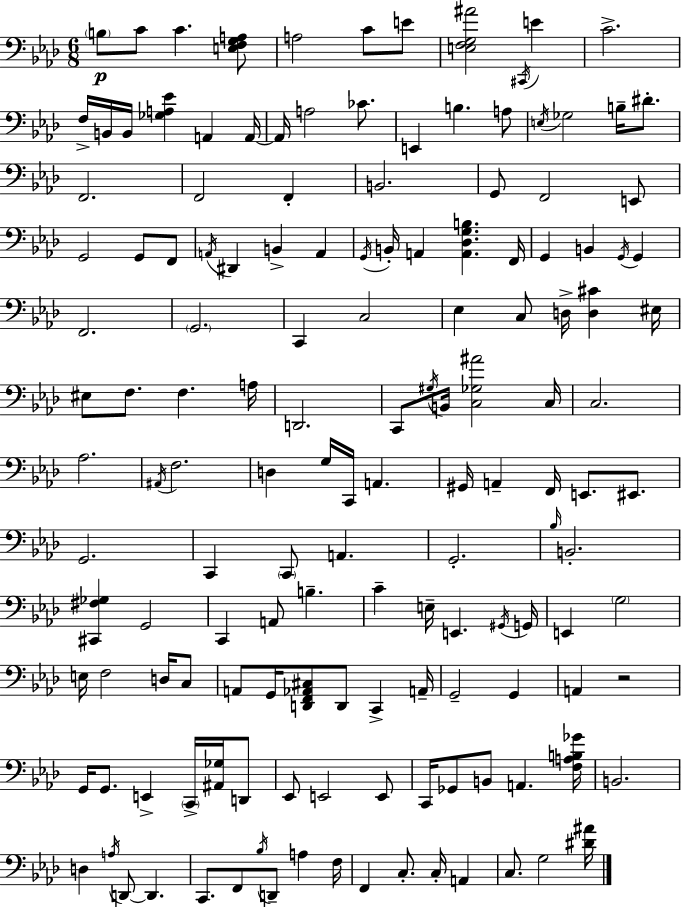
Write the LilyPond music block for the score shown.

{
  \clef bass
  \numericTimeSignature
  \time 6/8
  \key f \minor
  \parenthesize b8\p c'8 c'4. <e f g a>8 | a2 c'8 e'8 | <e f g ais'>2 \acciaccatura { cis,16 } e'4 | c'2.-> | \break f16-> b,16 b,16 <ges a ees'>4 a,4 a,16~ | a,16 a2 ces'8. | e,4 b4. a8 | \acciaccatura { e16 } ges2 b16-- dis'8.-. | \break f,2. | f,2 f,4-. | b,2. | g,8 f,2 e,8 | \break g,2 g,8 f,8 | \acciaccatura { a,16 } dis,4 b,4-> a,4 | \acciaccatura { g,16 } b,16-. a,4 <a, des g b>4. f,16 | g,4 b,4 \acciaccatura { g,16 } g,4 | \break f,2. | \parenthesize g,2. | c,4 c2 | ees4 c8 d16-> <d cis'>4 eis16 | \break eis8 f8. f4. a16 | d,2. | c,8 \acciaccatura { gis16 } b,16 <c ges ais'>2 c16 | c2. | \break aes2. | \acciaccatura { ais,16 } f2. | d4 g16 c,16 a,4. | gis,16 a,4-- f,16 e,8. eis,8. | \break g,2. | c,4 \parenthesize c,8 a,4. | g,2.-. | \grace { bes16 } b,2.-. | \break <cis, fis ges>4 g,2 | c,4 a,8 b4.-- | c'4-- e16-- e,4. \acciaccatura { gis,16 } g,16 | e,4 \parenthesize g2 | \break e16 f2 d16 c8 | a,8 g,16 <d, f, aes, cis>8 d,8 c,4-> a,16-- | g,2-- g,4 | a,4 r2 | \break g,16 g,8. e,4-> \parenthesize c,16-> <ais, ges>16 d,8 | ees,8 e,2 e,8 | c,16 ges,8 b,8 a,4. <f a b ges'>16 | b,2. | \break d4 \acciaccatura { a16 } d,8~ d,4. | c,8. f,8 \acciaccatura { bes16 } d,8-- a4 f16 | f,4 c8.-. c16-. a,4 | c8. g2 <dis' ais'>16 | \break \bar "|."
}